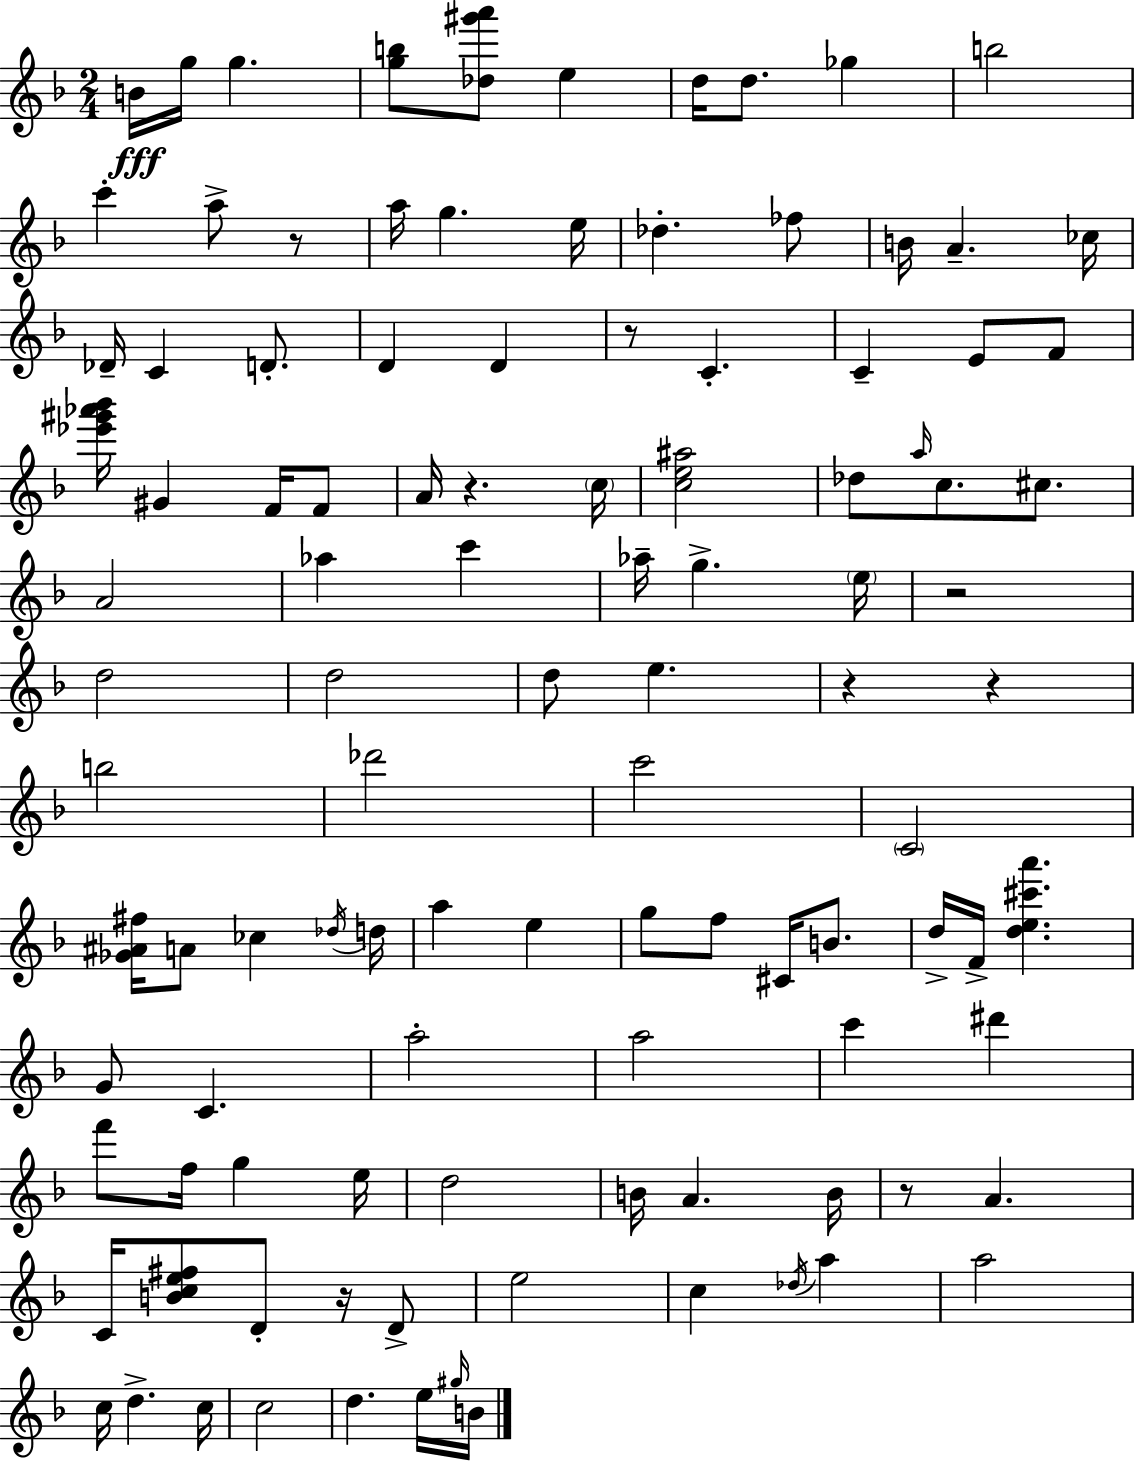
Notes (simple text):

B4/s G5/s G5/q. [G5,B5]/e [Db5,G#6,A6]/e E5/q D5/s D5/e. Gb5/q B5/h C6/q A5/e R/e A5/s G5/q. E5/s Db5/q. Fb5/e B4/s A4/q. Cb5/s Db4/s C4/q D4/e. D4/q D4/q R/e C4/q. C4/q E4/e F4/e [Eb6,G#6,Ab6,Bb6]/s G#4/q F4/s F4/e A4/s R/q. C5/s [C5,E5,A#5]/h Db5/e {A5/s} C5/e. C#5/e. A4/h Ab5/q C6/q Ab5/s G5/q. E5/s R/h D5/h D5/h D5/e E5/q. R/q R/q B5/h Db6/h C6/h C4/h [Gb4,A#4,F#5]/s A4/e Cb5/q {Db5/s} D5/s A5/q E5/q G5/e F5/e C#4/s B4/e. D5/s F4/s [D5,E5,C#6,A6]/q. G4/e C4/q. A5/h A5/h C6/q D#6/q F6/e F5/s G5/q E5/s D5/h B4/s A4/q. B4/s R/e A4/q. C4/s [B4,C5,E5,F#5]/e D4/e R/s D4/e E5/h C5/q {Db5/s} A5/q A5/h C5/s D5/q. C5/s C5/h D5/q. E5/s {G#5/s} B4/s